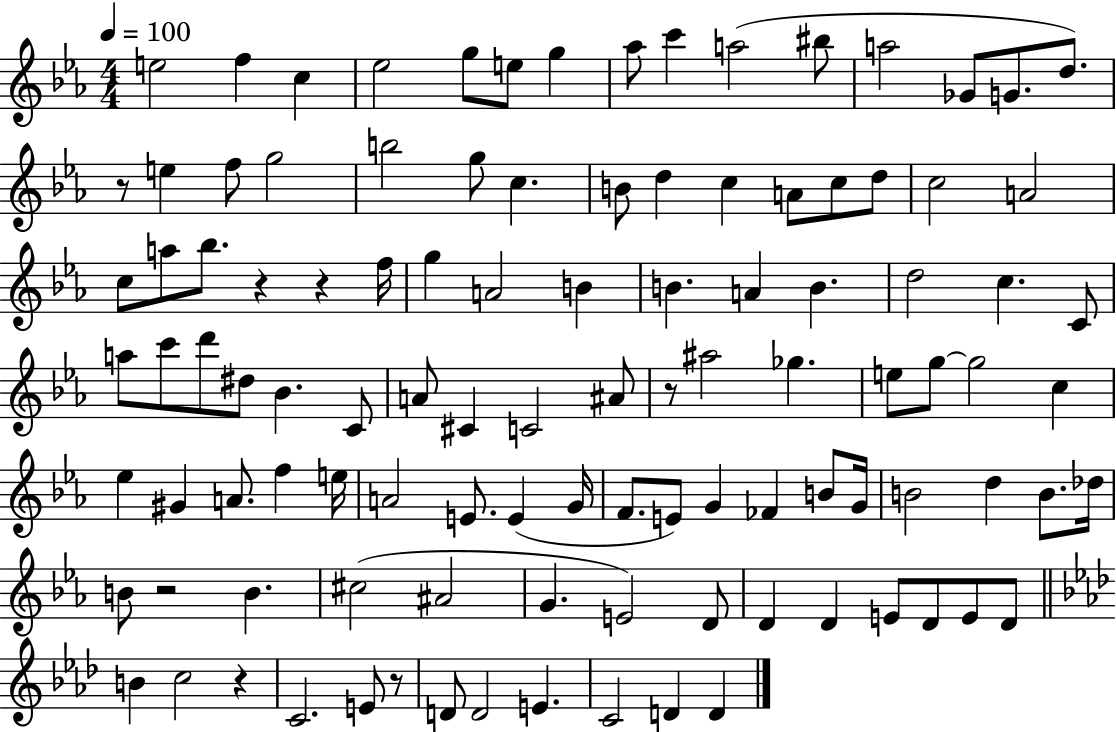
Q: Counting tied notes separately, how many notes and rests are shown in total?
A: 107